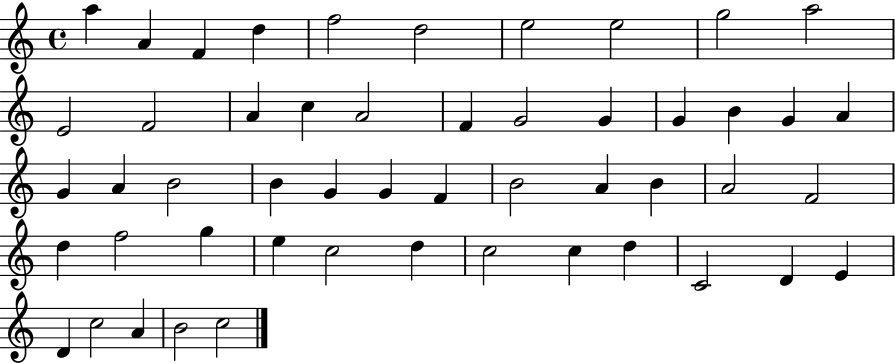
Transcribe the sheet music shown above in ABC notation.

X:1
T:
M:C
L:1/8
K:C
a2 A2 F2 d2 | f4 d4 | e4 e4 | g4 a4 |
E4 F4 | A2 c2 A4 | F2 G4 G2 | G2 B2 G2 A2 |
G2 A2 B4 | B2 G2 G2 F2 | B4 A2 B2 | A4 F4 |
d2 f4 g2 | e2 c4 d2 | c4 c2 d2 | C4 D2 E2 |
D2 c4 A2 | B4 c4 |]